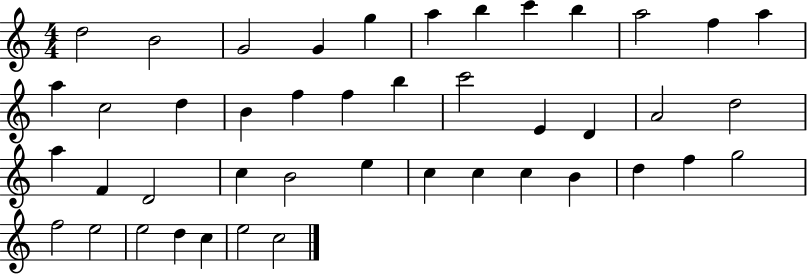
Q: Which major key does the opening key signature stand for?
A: C major